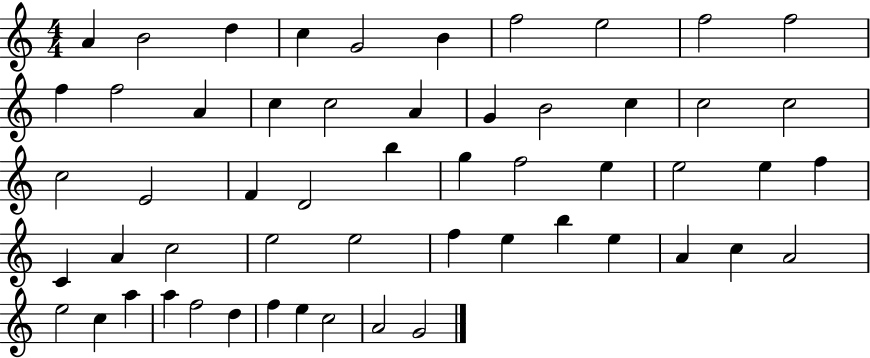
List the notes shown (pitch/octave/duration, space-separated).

A4/q B4/h D5/q C5/q G4/h B4/q F5/h E5/h F5/h F5/h F5/q F5/h A4/q C5/q C5/h A4/q G4/q B4/h C5/q C5/h C5/h C5/h E4/h F4/q D4/h B5/q G5/q F5/h E5/q E5/h E5/q F5/q C4/q A4/q C5/h E5/h E5/h F5/q E5/q B5/q E5/q A4/q C5/q A4/h E5/h C5/q A5/q A5/q F5/h D5/q F5/q E5/q C5/h A4/h G4/h